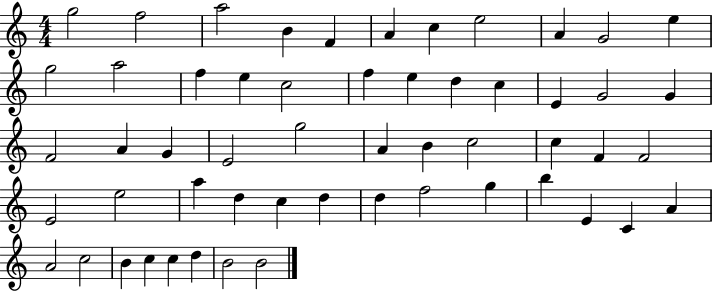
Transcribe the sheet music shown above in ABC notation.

X:1
T:
M:4/4
L:1/8
K:C
g4 f4 | a4 B2 F2 | A2 c2 e4 | A2 G4 e2 |
g4 a4 | f2 e2 c4 | f2 e2 d2 c2 | E2 G4 G2 |
F4 A2 G2 | E4 g4 | A2 B2 c4 | c2 F2 F4 |
E4 e4 | a2 d2 c2 d2 | d2 f4 g2 | b2 E2 C2 A2 |
A4 c4 | B2 c2 c2 d2 | B4 B4 |]